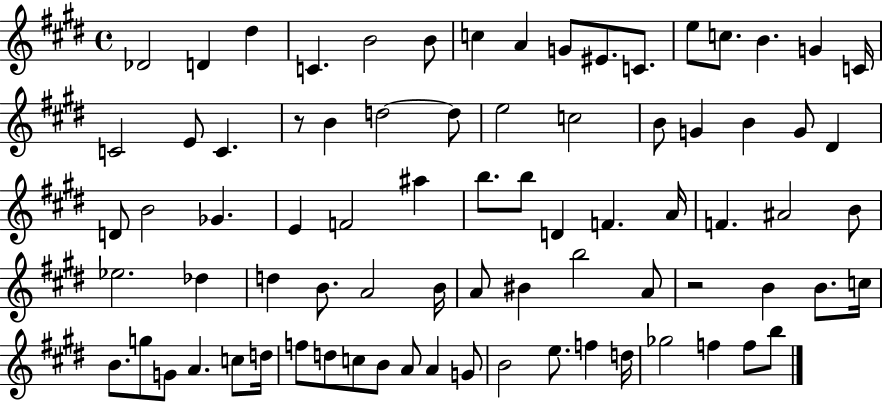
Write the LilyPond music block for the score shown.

{
  \clef treble
  \time 4/4
  \defaultTimeSignature
  \key e \major
  des'2 d'4 dis''4 | c'4. b'2 b'8 | c''4 a'4 g'8 eis'8. c'8. | e''8 c''8. b'4. g'4 c'16 | \break c'2 e'8 c'4. | r8 b'4 d''2~ d''8 | e''2 c''2 | b'8 g'4 b'4 g'8 dis'4 | \break d'8 b'2 ges'4. | e'4 f'2 ais''4 | b''8. b''8 d'4 f'4. a'16 | f'4. ais'2 b'8 | \break ees''2. des''4 | d''4 b'8. a'2 b'16 | a'8 bis'4 b''2 a'8 | r2 b'4 b'8. c''16 | \break b'8. g''8 g'8 a'4. c''8 d''16 | f''8 d''8 c''8 b'8 a'8 a'4 g'8 | b'2 e''8. f''4 d''16 | ges''2 f''4 f''8 b''8 | \break \bar "|."
}